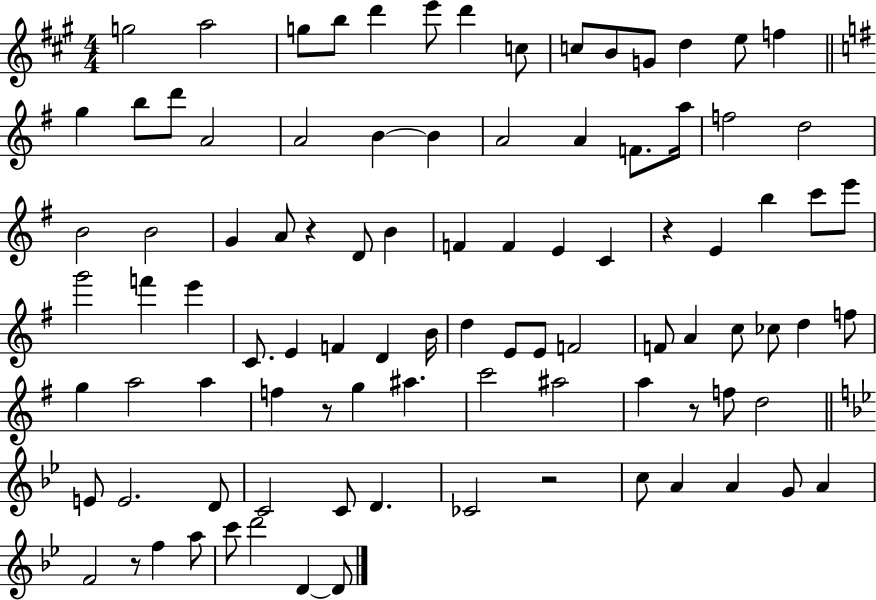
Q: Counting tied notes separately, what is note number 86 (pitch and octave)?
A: C6